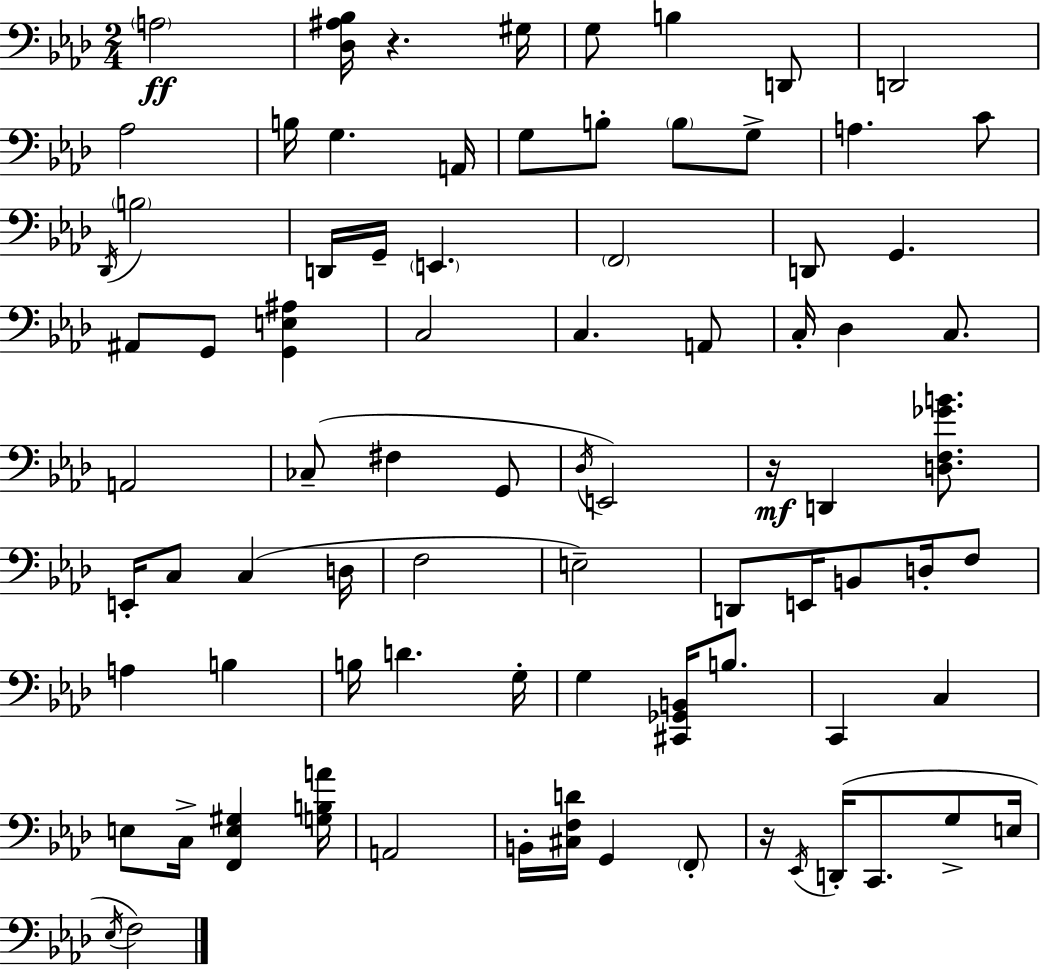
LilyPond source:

{
  \clef bass
  \numericTimeSignature
  \time 2/4
  \key aes \major
  \parenthesize a2\ff | <des ais bes>16 r4. gis16 | g8 b4 d,8 | d,2 | \break aes2 | b16 g4. a,16 | g8 b8-. \parenthesize b8 g8-> | a4. c'8 | \break \acciaccatura { des,16 } \parenthesize b2 | d,16 g,16-- \parenthesize e,4. | \parenthesize f,2 | d,8 g,4. | \break ais,8 g,8 <g, e ais>4 | c2 | c4. a,8 | c16-. des4 c8. | \break a,2 | ces8--( fis4 g,8 | \acciaccatura { des16 }) e,2 | r16\mf d,4 <d f ges' b'>8. | \break e,16-. c8 c4( d16 | f2 | e2--) | d,8 e,16 b,8 d16-. f8 | \break a4 b4 | b16 d'4. g16-. | g4 <cis, ges, b,>16 b8. | c,4 c4 | \break e8 c16-> <f, e gis>4 <g b a'>16 | a,2 | b,16-. <cis f d'>16 g,4 \parenthesize f,8-. | r16 \acciaccatura { ees,16 } d,16-.( c,8. g8-> e16 | \break \acciaccatura { ees16 } f2) | \bar "|."
}